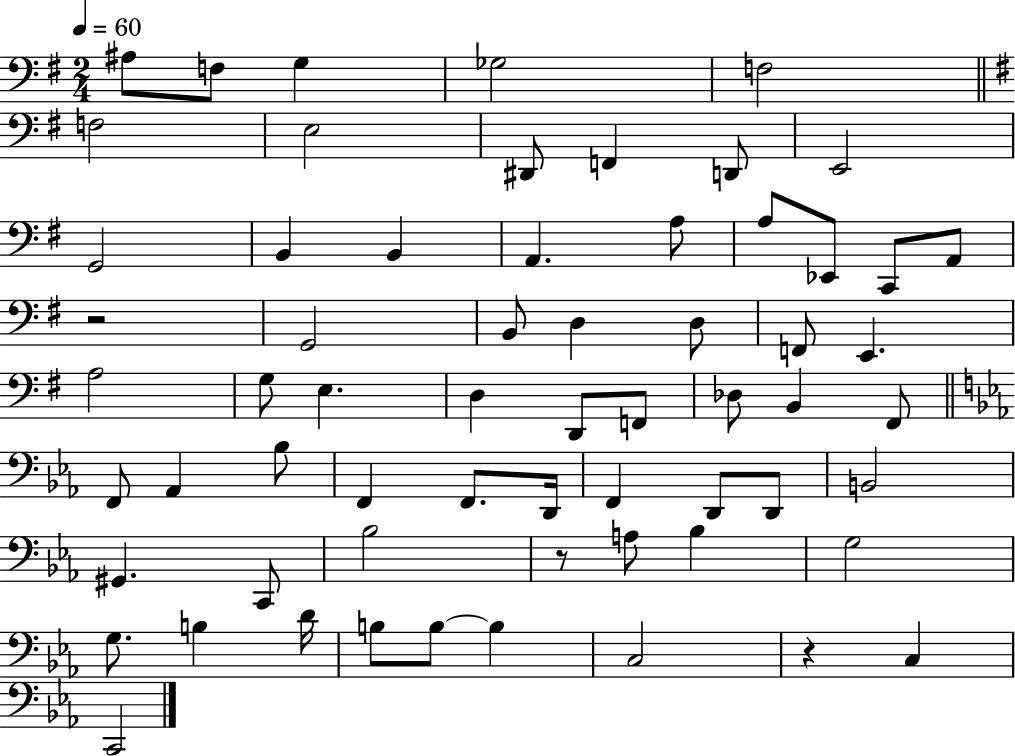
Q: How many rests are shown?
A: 3